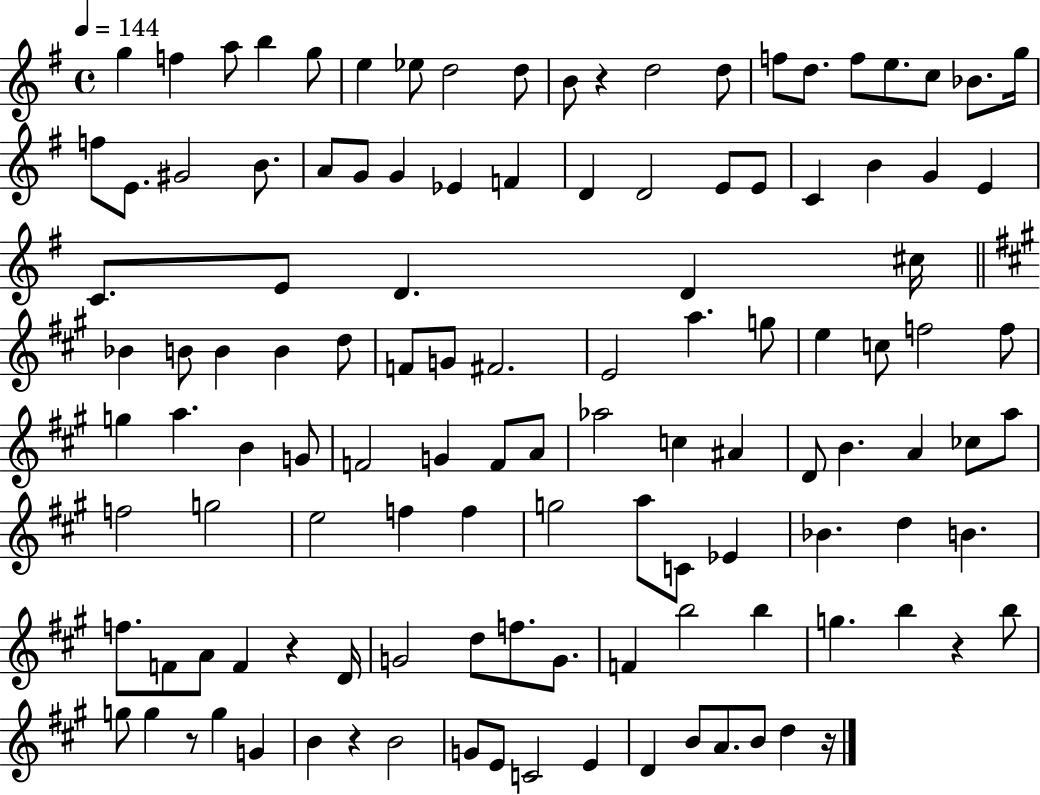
X:1
T:
M:C
L:1/8
Q:1/4=144
K:G
g2 =f2 a b2 g | e2 _e d4 d | B z2 d4 d | =f d3/2 =f e3/2 c _B3/2 g/2 |
=f E3/2 ^G4 B3/2 | A G G2 _E2 =F2 | D2 D4 E E | C2 B2 G2 E2 |
C3/2 E D3 D2 ^c/2 ||
K:A
_B2 =B =B2 =B2 d | =F =G ^F6 | E4 a3 =g | e2 =c =f4 =f |
=g2 a3 B2 =G | =F4 =G2 =F A | _a4 =c2 ^A2 | D B3 A2 _c a |
=f4 =g4 | e4 =f2 =f2 | =g4 a =C _E2 | _B3 d2 =B3 |
=f3/2 =F A =F2 z2 D/2 | =G4 d =f3/2 =G3/2 | =F2 b4 b2 | =g3 b2 z2 b |
=g =g2 z =g2 =G2 | B2 z2 B4 | =G E =C4 E2 | D2 B A3/2 B d2 z/2 |]